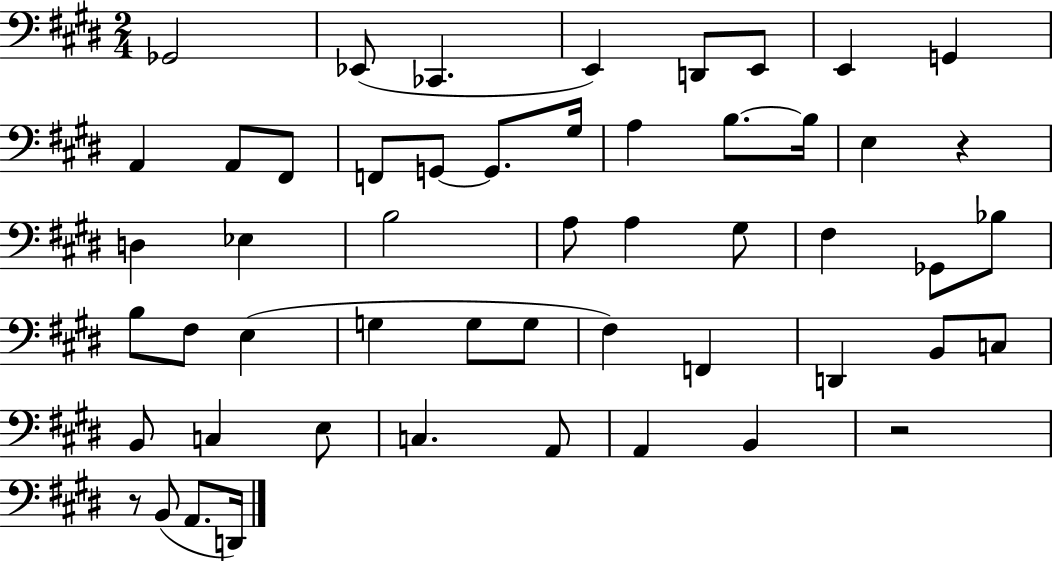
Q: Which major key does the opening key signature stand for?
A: E major